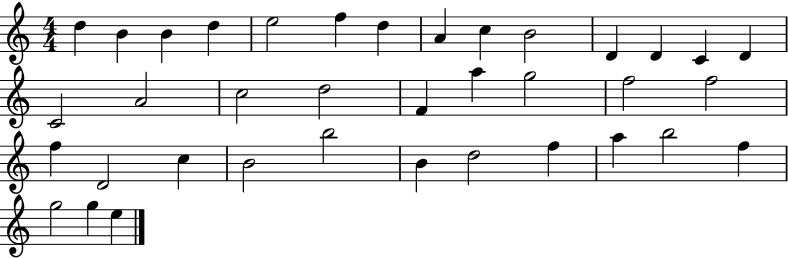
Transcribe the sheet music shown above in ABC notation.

X:1
T:
M:4/4
L:1/8
K:C
d2 B2 B2 d2 | e4 f2 d2 | A2 c2 B4 | D2 D2 C2 D2 |
C4 A4 | c4 d4 | F2 a2 g4 | f4 f4 |
f2 D4 c2 | B4 b4 | B2 d4 f2 | a2 b4 f2 |
g4 g2 e2 |]